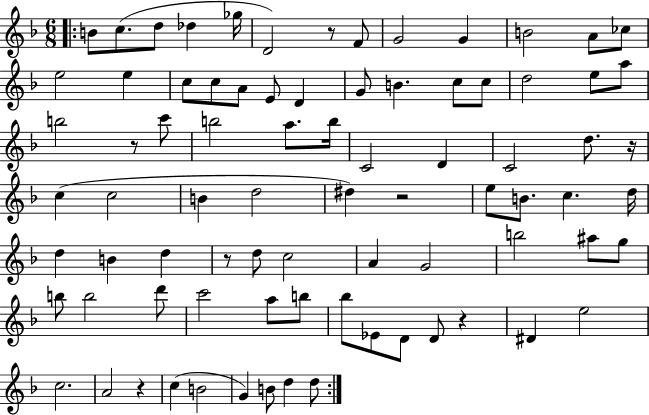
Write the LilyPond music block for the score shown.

{
  \clef treble
  \numericTimeSignature
  \time 6/8
  \key f \major
  \repeat volta 2 { \bar ".|:" b'8 c''8.( d''8 des''4 ges''16 | d'2) r8 f'8 | g'2 g'4 | b'2 a'8 ces''8 | \break e''2 e''4 | c''8 c''8 a'8 e'8 d'4 | g'8 b'4. c''8 c''8 | d''2 e''8 a''8 | \break b''2 r8 c'''8 | b''2 a''8. b''16 | c'2 d'4 | c'2 d''8. r16 | \break c''4( c''2 | b'4 d''2 | dis''4) r2 | e''8 b'8. c''4. d''16 | \break d''4 b'4 d''4 | r8 d''8 c''2 | a'4 g'2 | b''2 ais''8 g''8 | \break b''8 b''2 d'''8 | c'''2 a''8 b''8 | bes''8 ees'8 d'8 d'8 r4 | dis'4 e''2 | \break c''2. | a'2 r4 | c''4( b'2 | g'4) b'8 d''4 d''8 | \break }
}